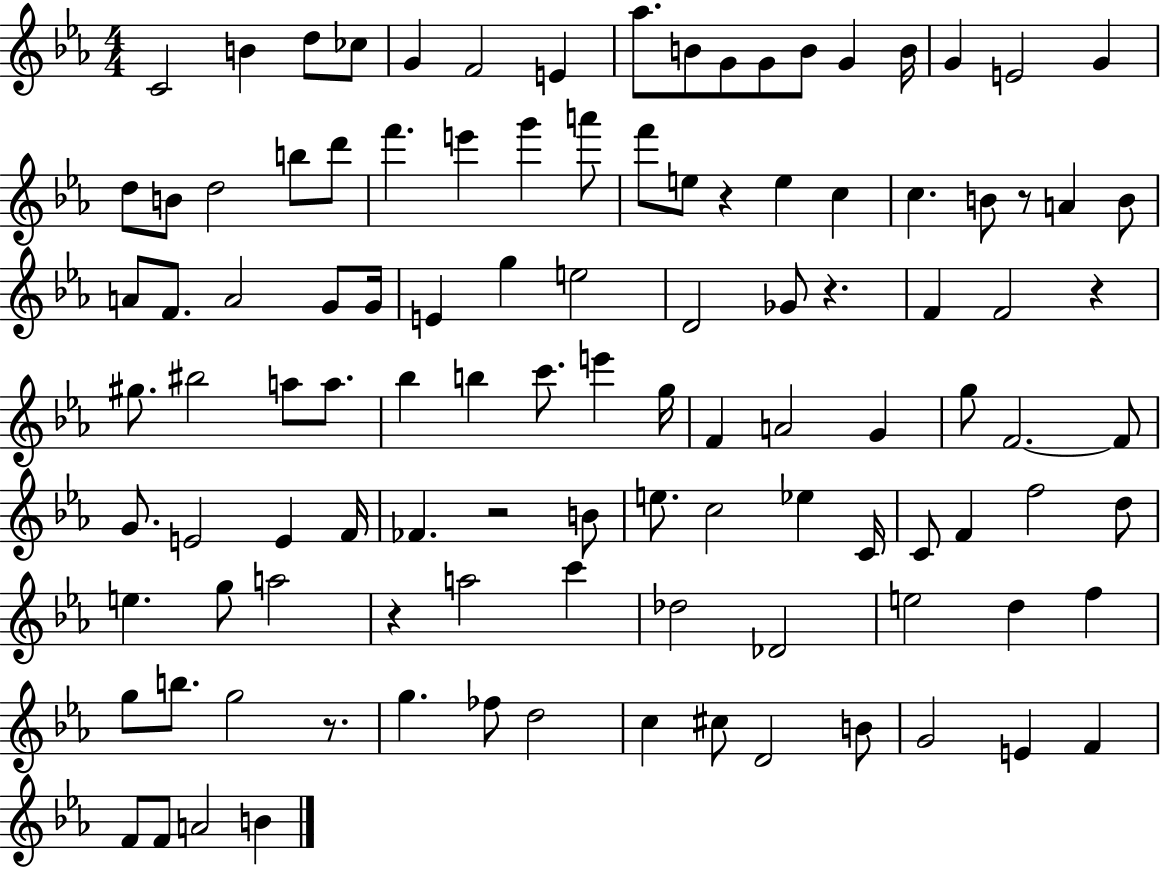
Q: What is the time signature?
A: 4/4